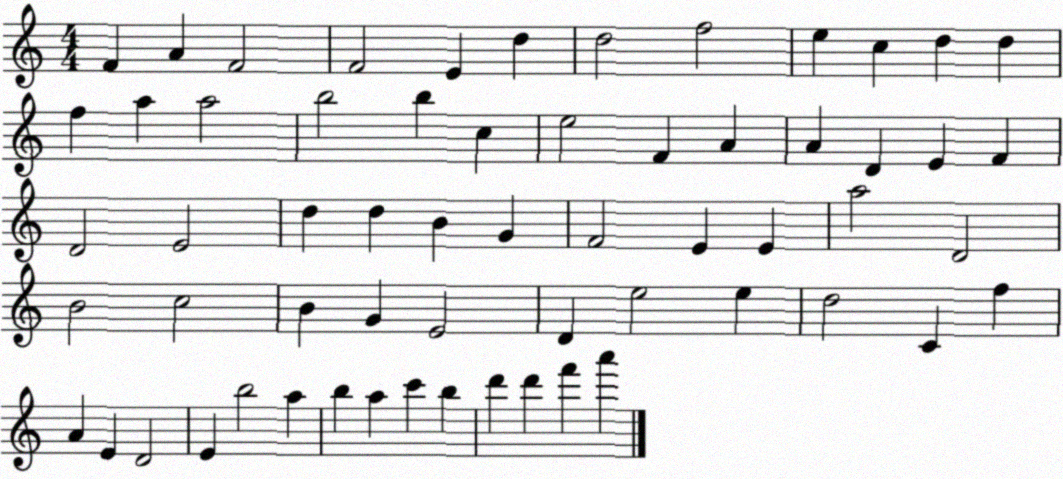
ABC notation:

X:1
T:
M:4/4
L:1/8
K:C
F2 A2 F4 | F4 E2 d2 | d4 f4 | e2 c2 d2 d2 |
f2 a2 a4 | b4 b2 c2 | e4 F2 A2 | A2 D2 E2 F2 |
D4 E4 | d2 d2 B2 G2 | F4 E2 E2 | a4 D4 |
B4 c4 | B2 G2 E4 | D2 e4 e2 | d4 C2 f2 |
A2 E2 D4 | E2 b4 a2 | b2 a2 c'2 b2 | d'2 d'2 f'2 a'2 |]